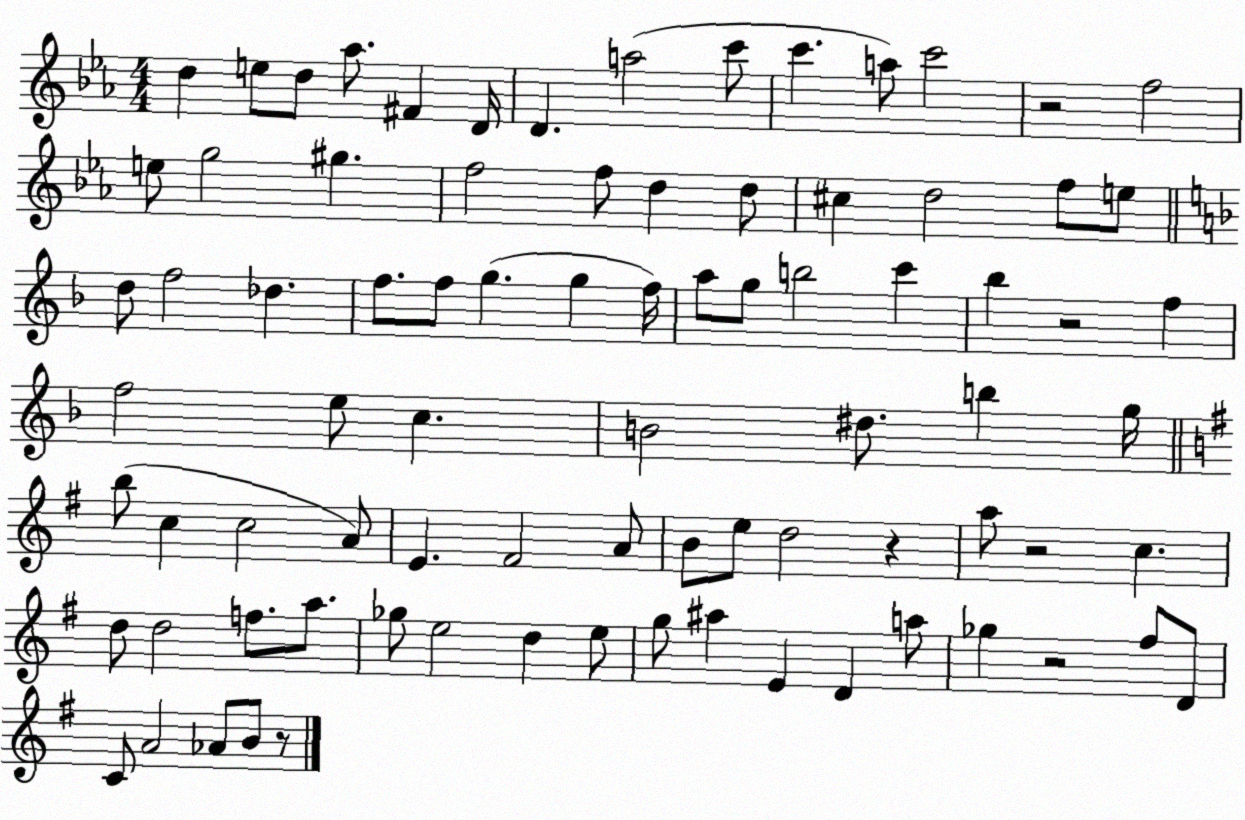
X:1
T:
M:4/4
L:1/8
K:Eb
d2 =e d a3/2 ^F2 D/2 | D3 (=a4 c' | c'3 =a) c'4 | z4 f4 |
=e g4 ^g3 | f4 f d2 d | ^c2 d4 f =e ||
K:F
d f4 _d3 | f3/2 f (g3 g2 f/2) | a g =b4 c'2 | b2 z4 f2 |
f4 e c3 | =B4 ^d3/2 =b2 g/2 ||
K:Em
(b c2 c4 A) | E3 F4 A | B e d4 z2 | a z4 c3 |
d d4 =f3/2 a3/2 | _g e4 d2 e | g ^a2 E2 D2 =a | _g2 z4 f D |
C A4 _A B z |]